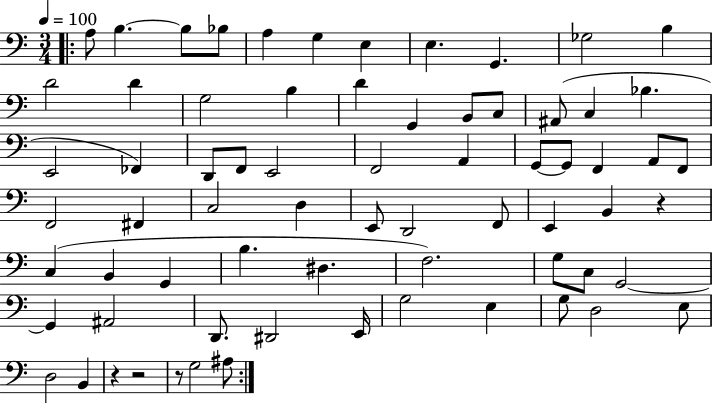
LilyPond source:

{
  \clef bass
  \numericTimeSignature
  \time 3/4
  \key c \major
  \tempo 4 = 100
  \repeat volta 2 { \bar ".|:" a8 b4.~ b8 bes8 | a4 g4 e4 | e4. g,4. | ges2 b4 | \break d'2 d'4 | g2 b4 | d'4 g,4 b,8 c8 | ais,8( c4 bes4. | \break e,2 fes,4) | d,8 f,8 e,2 | f,2 a,4 | g,8~ g,8 f,4 a,8 f,8 | \break f,2 fis,4 | c2 d4 | e,8 d,2 f,8 | e,4 b,4 r4 | \break c4( b,4 g,4 | b4. dis4. | f2.) | g8 c8 g,2~ | \break g,4 ais,2 | d,8. dis,2 e,16 | g2 e4 | g8 d2 e8 | \break d2 b,4 | r4 r2 | r8 g2 ais8 | }
}